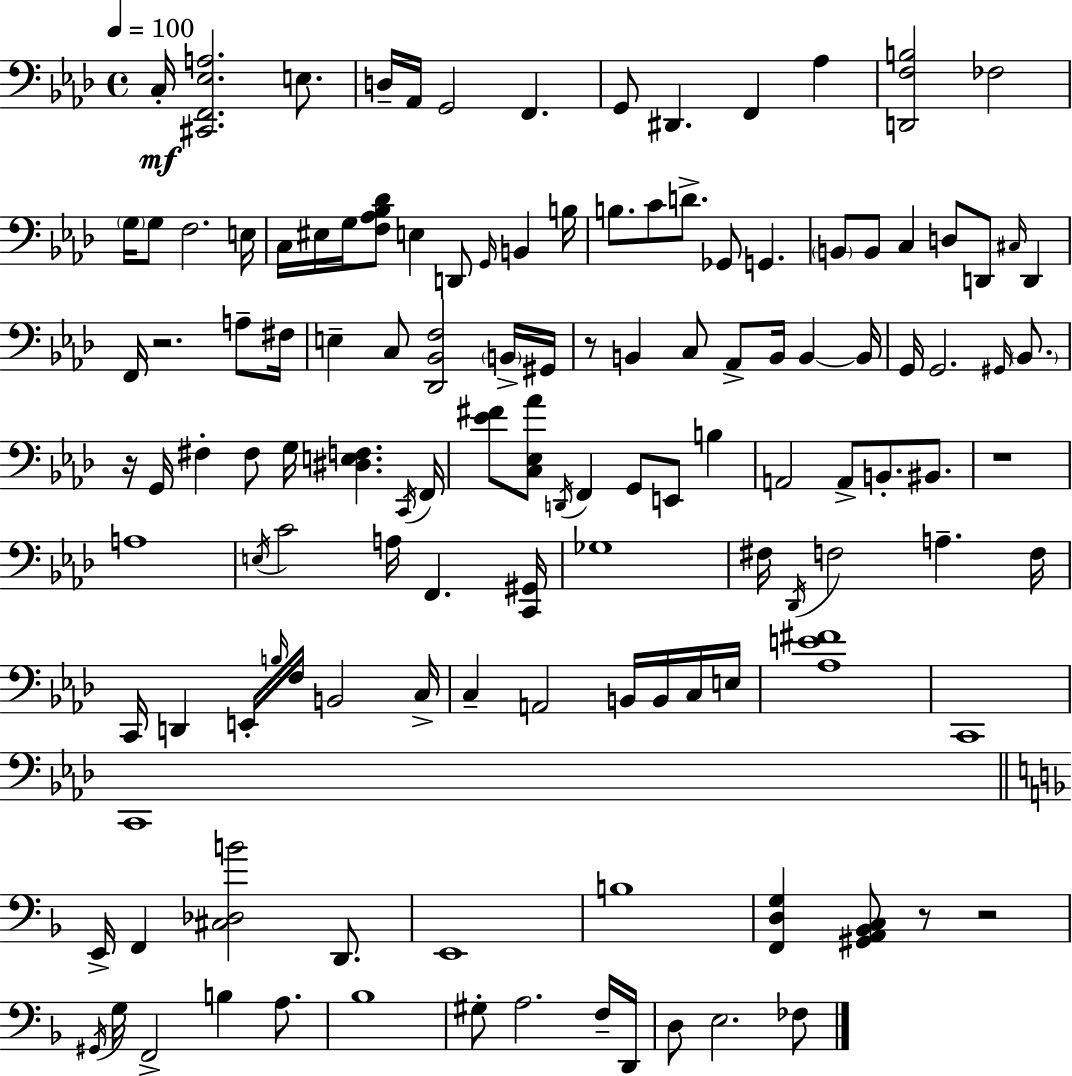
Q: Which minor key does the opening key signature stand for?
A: F minor